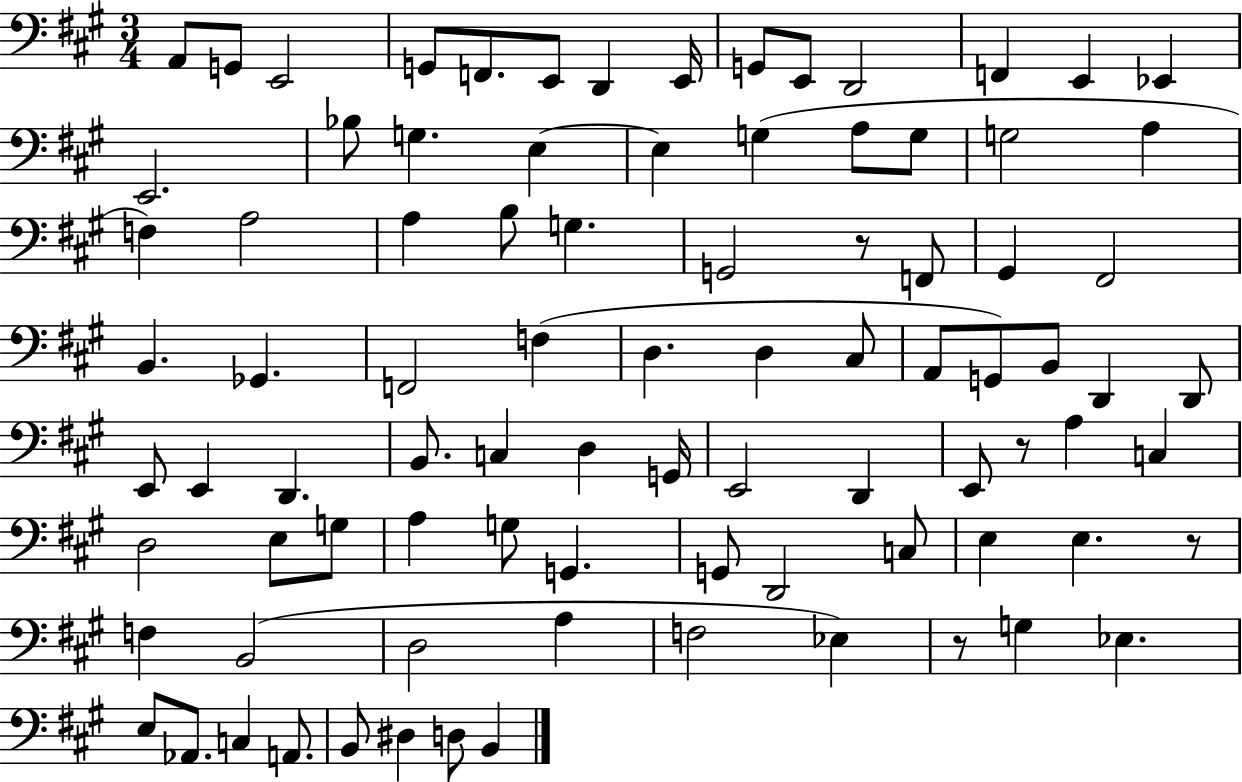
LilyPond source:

{
  \clef bass
  \numericTimeSignature
  \time 3/4
  \key a \major
  a,8 g,8 e,2 | g,8 f,8. e,8 d,4 e,16 | g,8 e,8 d,2 | f,4 e,4 ees,4 | \break e,2. | bes8 g4. e4~ | e4 g4( a8 g8 | g2 a4 | \break f4) a2 | a4 b8 g4. | g,2 r8 f,8 | gis,4 fis,2 | \break b,4. ges,4. | f,2 f4( | d4. d4 cis8 | a,8 g,8) b,8 d,4 d,8 | \break e,8 e,4 d,4. | b,8. c4 d4 g,16 | e,2 d,4 | e,8 r8 a4 c4 | \break d2 e8 g8 | a4 g8 g,4. | g,8 d,2 c8 | e4 e4. r8 | \break f4 b,2( | d2 a4 | f2 ees4) | r8 g4 ees4. | \break e8 aes,8. c4 a,8. | b,8 dis4 d8 b,4 | \bar "|."
}